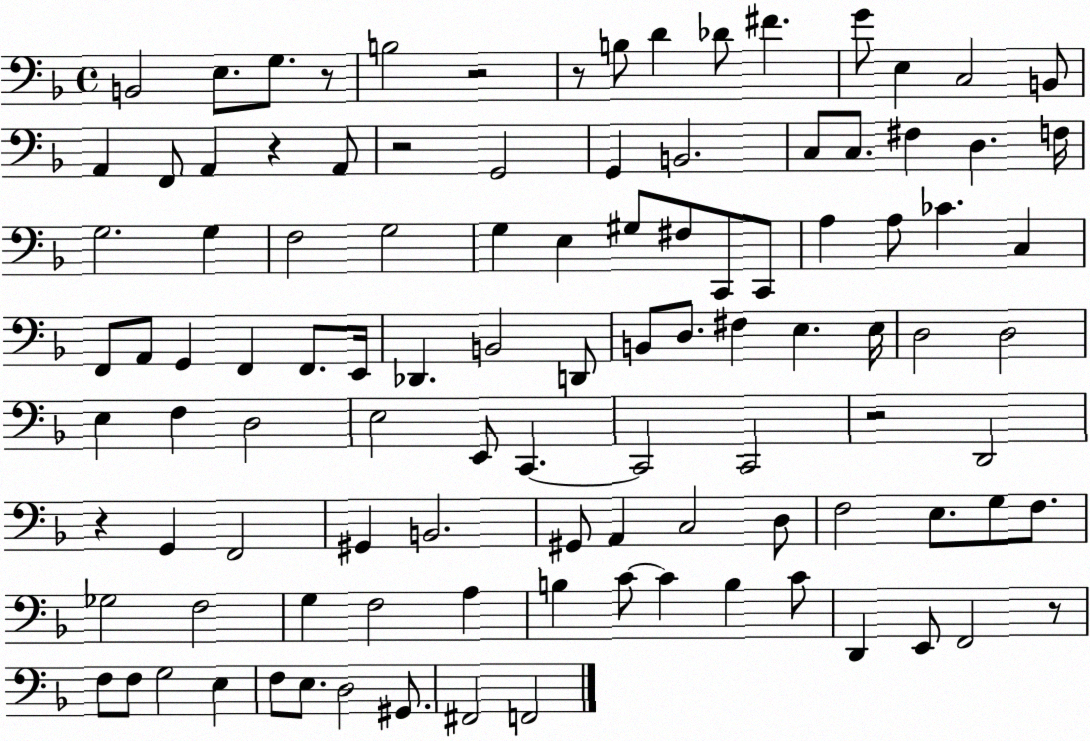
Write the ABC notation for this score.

X:1
T:
M:C
L:1/8
K:F clef=bass
=B,,4 E,3/2 G,3/2 z | =B,4 z4 | z =B, D2 _D ^F3 | G E,2 C,4 =B,, |
A,,2 F,, A,,2 z2 A,, | z4 G,,4 | G,,2 =B,,6 | C, C,3/2 ^F,2 D,3 =F,/2 |
G,6 G,2 | F,4 G,4 | G,2 E,2 ^G, ^F, C,, C,, | A,2 A, _C3 =C,2 |
F,, A,, G,,2 F,,2 F,,3/2 E,,/2 | _D,,3 =B,,4 =D,, | =B,, D,3/2 ^F,2 E,3 E,/2 | D,4 D,4 |
E,2 F,2 D,4 | E,4 E,, C,,3- | C,,4 C,,4 | z4 D,,4 |
z2 G,,2 F,,4 | ^G,,2 =B,,6 | ^G,, A,,2 C,4 D, | F,4 E,3/2 G, F,3/2 |
_G,4 F,4 | G,2 F,4 A,2 | =B,2 C- C2 =B,2 C | D,,2 E,, F,,4 z |
F, F, G,4 E,2 | F, E,3/2 D,4 ^G,,3/2 | ^F,,4 =F,,4 |]